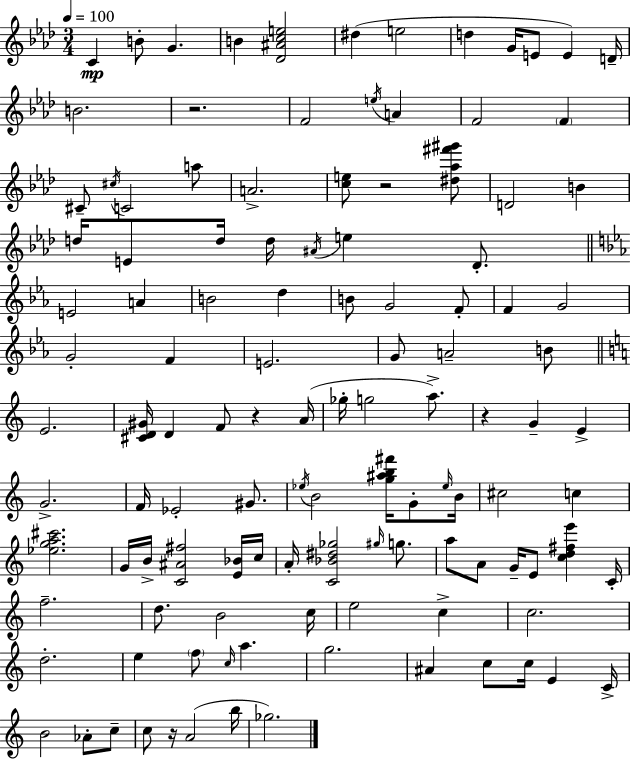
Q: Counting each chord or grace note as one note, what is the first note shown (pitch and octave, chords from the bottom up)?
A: C4